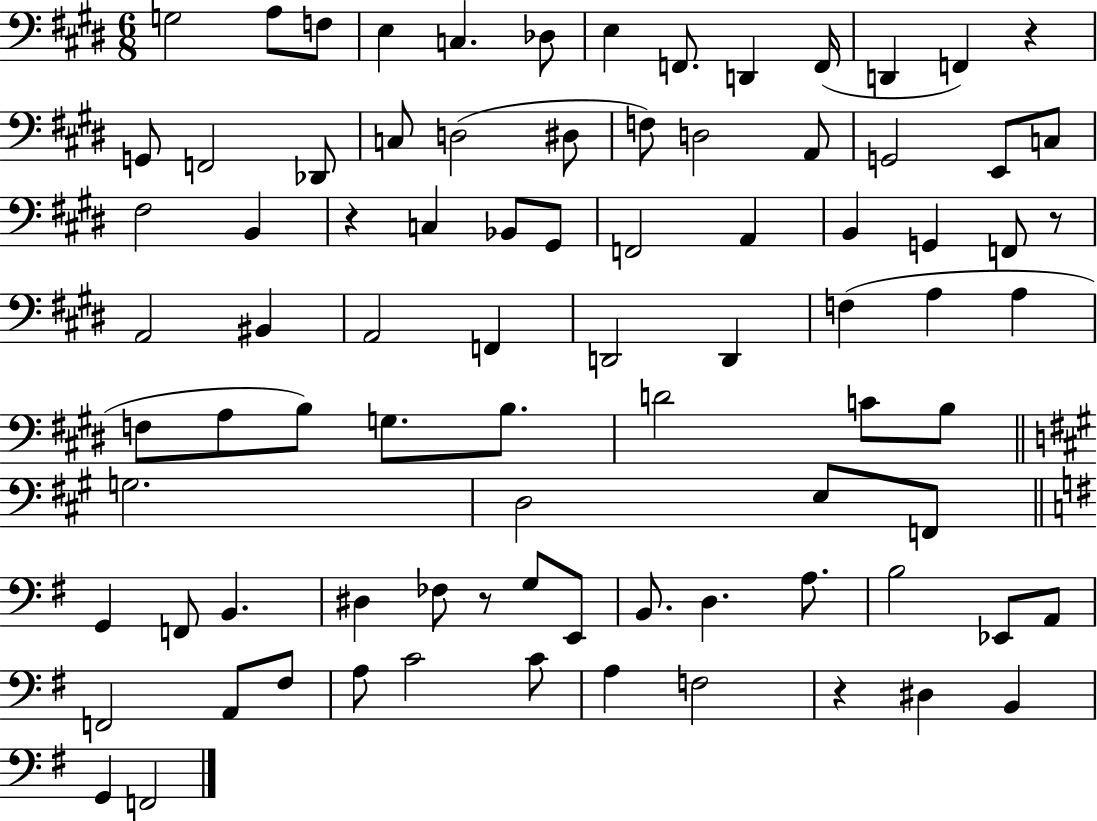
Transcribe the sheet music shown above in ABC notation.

X:1
T:
M:6/8
L:1/8
K:E clef=bass
=G,4 A, =F, | E,2 =C,3 _D, | E,2 =F,,3/2 =D,,2 (=F,,/2 | =D,,2 =F,,2) z2 |
=G,, =F,,4 _D,, | =C, (=D,4 ^D, | =F,) =D,4 A,, | =G,,4 E,, =C, |
F,4 B,,2 | z2 =C,2 _B,, G,, | =F,,4 A,,2 | B,,2 =G,,2 =F,, z |
A,,4 ^B,,2 | A,,4 =F,,2 | =D,,4 =D,,2 | (=F,2 A,2 A,2 |
=F, A, B,) =G,3/2 B,3/2 | =D4 =C B, ||
K:A clef=bass
=G,6 | D,4 E, =F,, ||
K:G clef=bass
G,,2 =F,, B,,3 | ^D,2 _F, z G, E,, | B,,3/2 D,3 A,3/2 | B,4 _E,, A,, |
=F,,4 A,, ^F, | A, C4 C | A,2 =F,4 | z2 ^D,2 B,,2 |
G,,2 =F,,4 |]